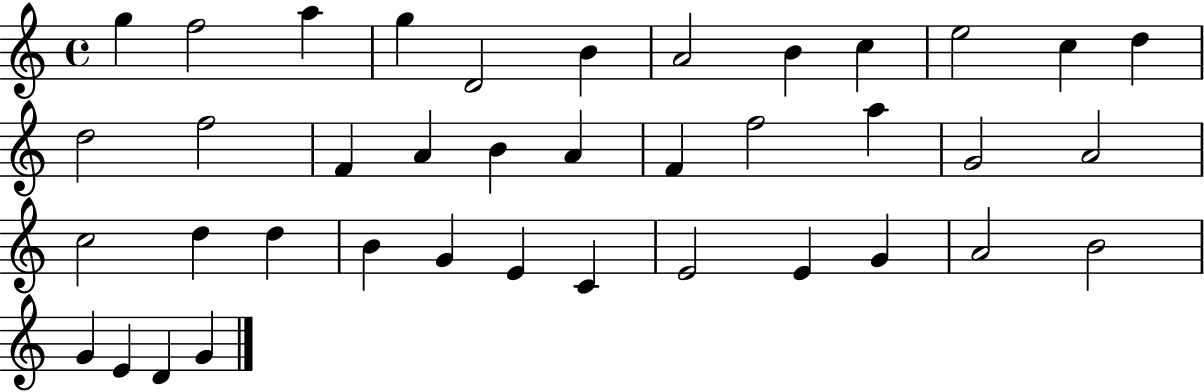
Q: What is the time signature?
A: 4/4